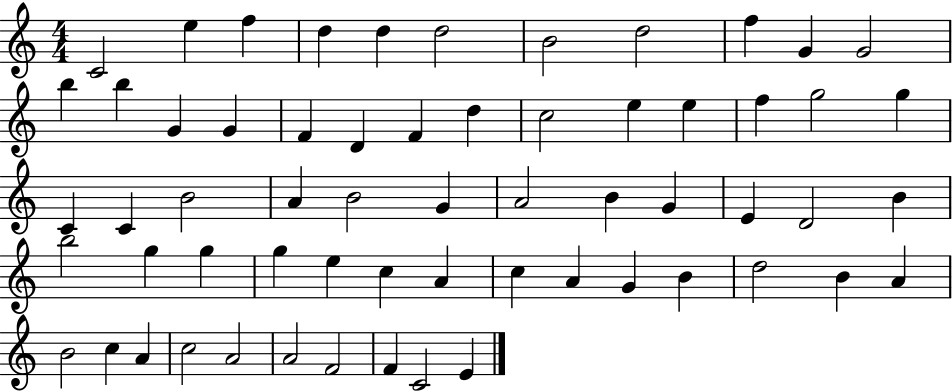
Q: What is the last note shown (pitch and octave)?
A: E4